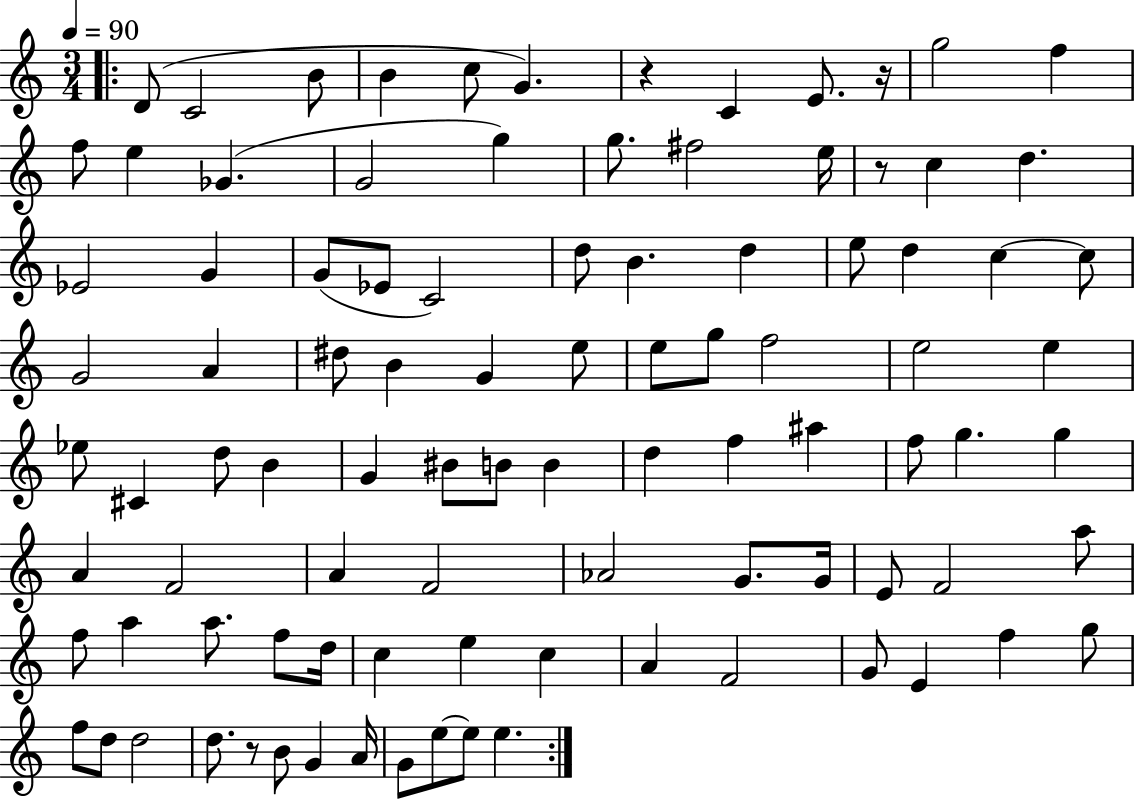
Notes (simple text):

D4/e C4/h B4/e B4/q C5/e G4/q. R/q C4/q E4/e. R/s G5/h F5/q F5/e E5/q Gb4/q. G4/h G5/q G5/e. F#5/h E5/s R/e C5/q D5/q. Eb4/h G4/q G4/e Eb4/e C4/h D5/e B4/q. D5/q E5/e D5/q C5/q C5/e G4/h A4/q D#5/e B4/q G4/q E5/e E5/e G5/e F5/h E5/h E5/q Eb5/e C#4/q D5/e B4/q G4/q B#4/e B4/e B4/q D5/q F5/q A#5/q F5/e G5/q. G5/q A4/q F4/h A4/q F4/h Ab4/h G4/e. G4/s E4/e F4/h A5/e F5/e A5/q A5/e. F5/e D5/s C5/q E5/q C5/q A4/q F4/h G4/e E4/q F5/q G5/e F5/e D5/e D5/h D5/e. R/e B4/e G4/q A4/s G4/e E5/e E5/e E5/q.